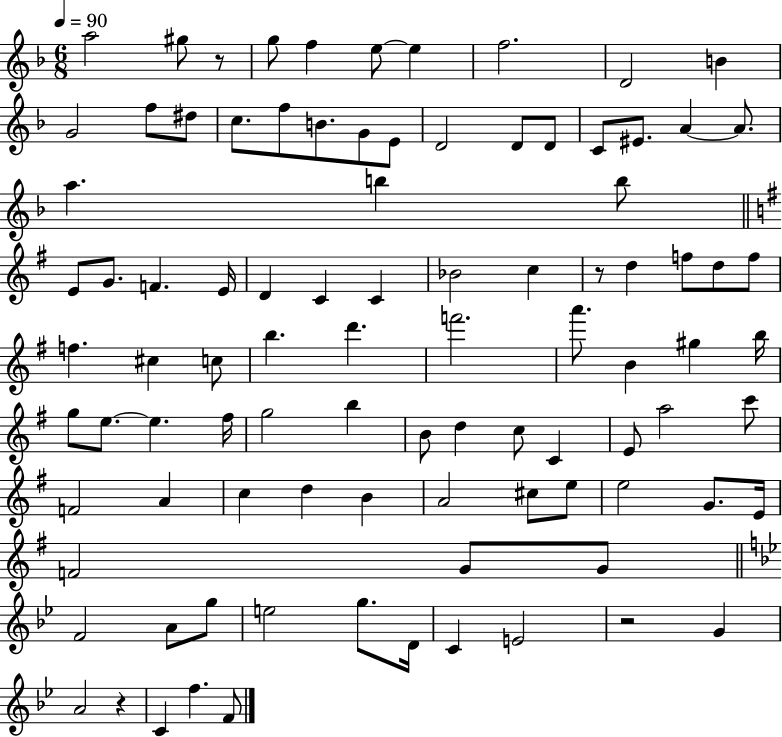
A5/h G#5/e R/e G5/e F5/q E5/e E5/q F5/h. D4/h B4/q G4/h F5/e D#5/e C5/e. F5/e B4/e. G4/e E4/e D4/h D4/e D4/e C4/e E#4/e. A4/q A4/e. A5/q. B5/q B5/e E4/e G4/e. F4/q. E4/s D4/q C4/q C4/q Bb4/h C5/q R/e D5/q F5/e D5/e F5/e F5/q. C#5/q C5/e B5/q. D6/q. F6/h. A6/e. B4/q G#5/q B5/s G5/e E5/e. E5/q. F#5/s G5/h B5/q B4/e D5/q C5/e C4/q E4/e A5/h C6/e F4/h A4/q C5/q D5/q B4/q A4/h C#5/e E5/e E5/h G4/e. E4/s F4/h G4/e G4/e F4/h A4/e G5/e E5/h G5/e. D4/s C4/q E4/h R/h G4/q A4/h R/q C4/q F5/q. F4/e